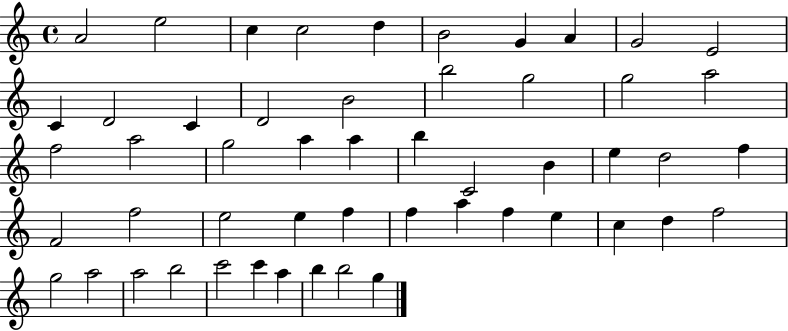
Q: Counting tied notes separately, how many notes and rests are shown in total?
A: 52